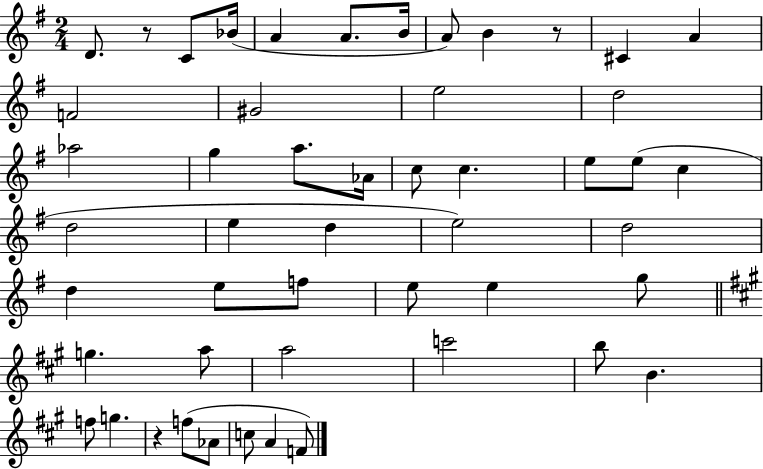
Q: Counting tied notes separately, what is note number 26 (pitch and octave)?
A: D5